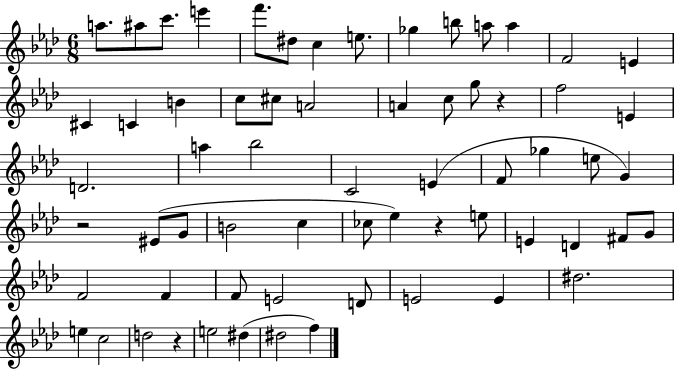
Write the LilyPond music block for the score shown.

{
  \clef treble
  \numericTimeSignature
  \time 6/8
  \key aes \major
  a''8. ais''8 c'''8. e'''4 | f'''8. dis''8 c''4 e''8. | ges''4 b''8 a''8 a''4 | f'2 e'4 | \break cis'4 c'4 b'4 | c''8 cis''8 a'2 | a'4 c''8 g''8 r4 | f''2 e'4 | \break d'2. | a''4 bes''2 | c'2 e'4( | f'8 ges''4 e''8 g'4) | \break r2 eis'8( g'8 | b'2 c''4 | ces''8 ees''4) r4 e''8 | e'4 d'4 fis'8 g'8 | \break f'2 f'4 | f'8 e'2 d'8 | e'2 e'4 | dis''2. | \break e''4 c''2 | d''2 r4 | e''2 dis''4( | dis''2 f''4) | \break \bar "|."
}